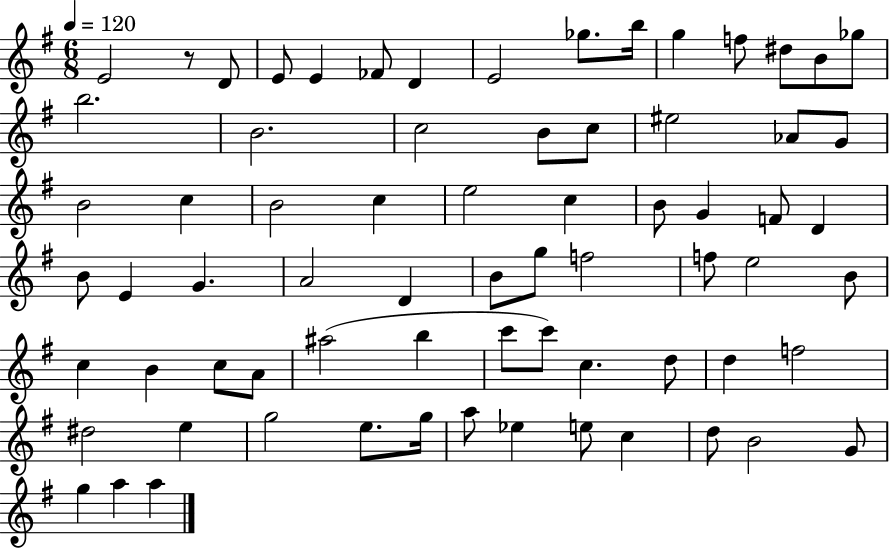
E4/h R/e D4/e E4/e E4/q Fb4/e D4/q E4/h Gb5/e. B5/s G5/q F5/e D#5/e B4/e Gb5/e B5/h. B4/h. C5/h B4/e C5/e E#5/h Ab4/e G4/e B4/h C5/q B4/h C5/q E5/h C5/q B4/e G4/q F4/e D4/q B4/e E4/q G4/q. A4/h D4/q B4/e G5/e F5/h F5/e E5/h B4/e C5/q B4/q C5/e A4/e A#5/h B5/q C6/e C6/e C5/q. D5/e D5/q F5/h D#5/h E5/q G5/h E5/e. G5/s A5/e Eb5/q E5/e C5/q D5/e B4/h G4/e G5/q A5/q A5/q